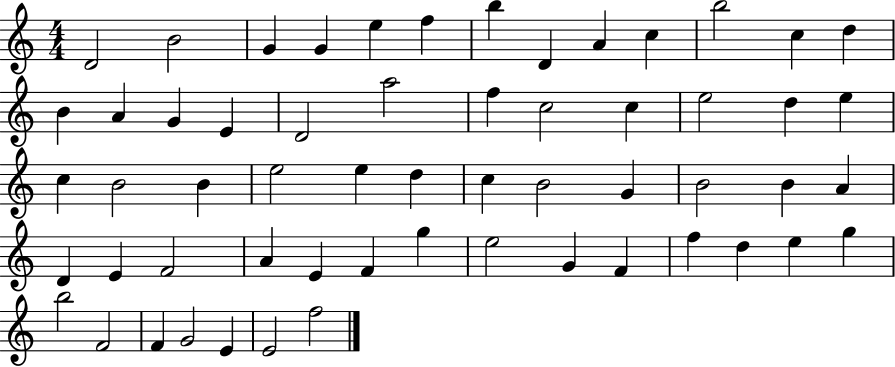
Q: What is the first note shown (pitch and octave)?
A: D4